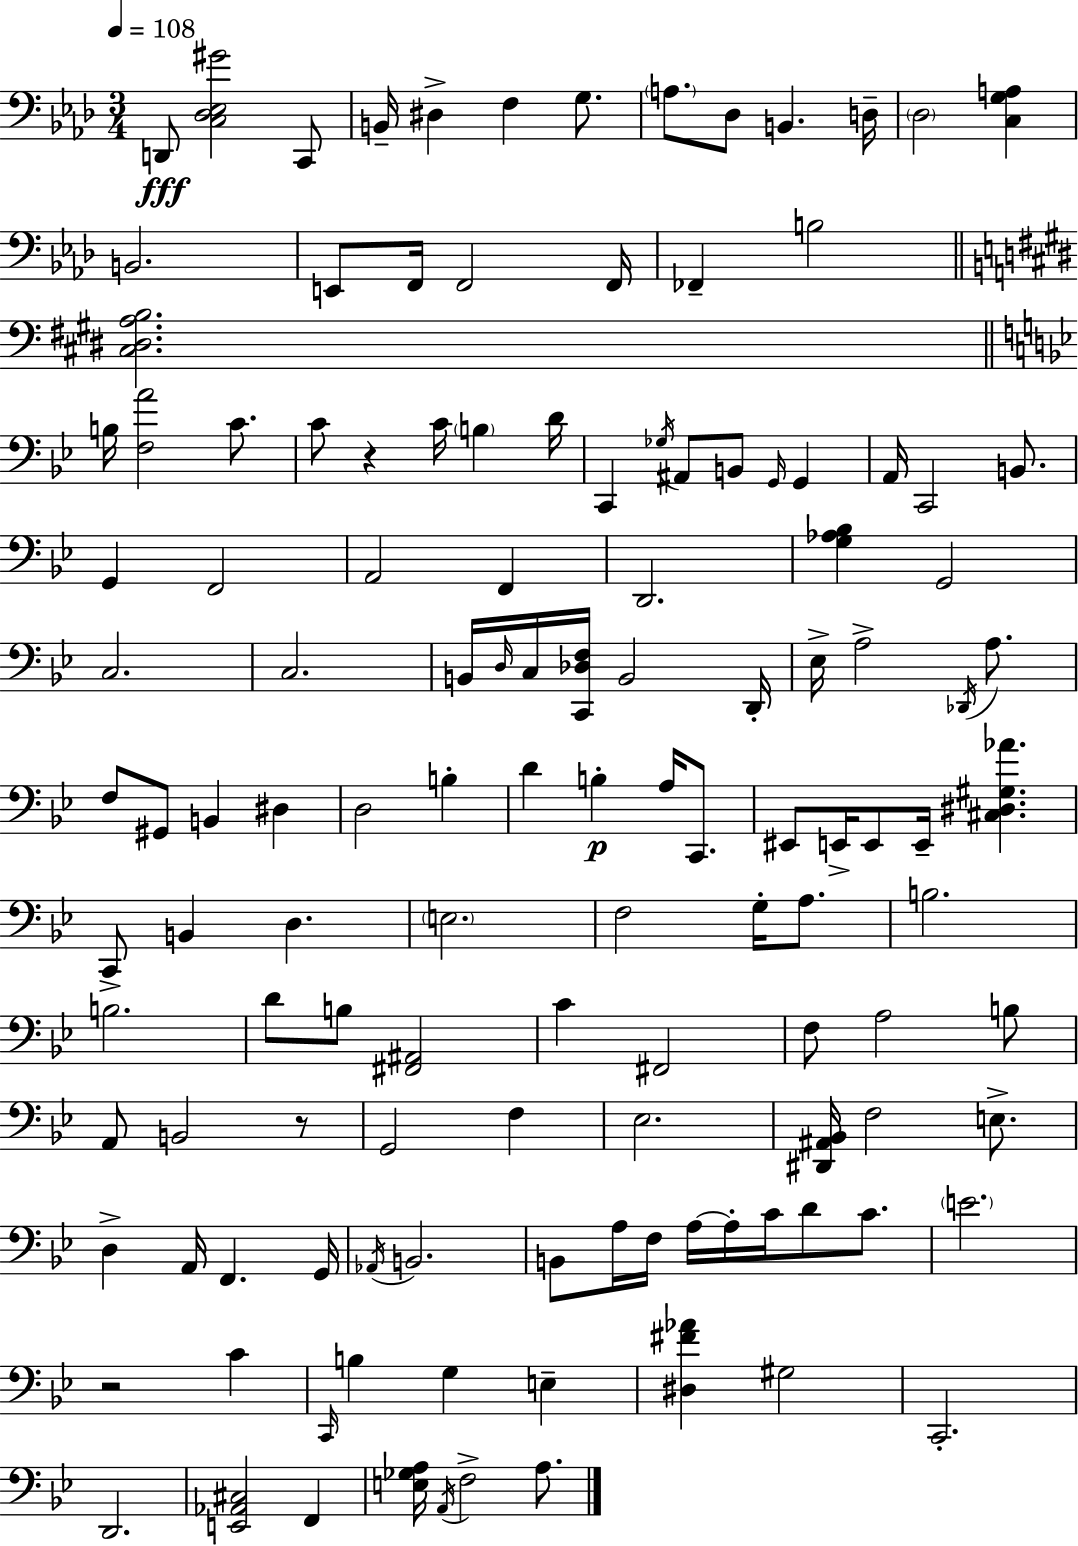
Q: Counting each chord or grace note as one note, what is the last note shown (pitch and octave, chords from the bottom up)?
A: A3